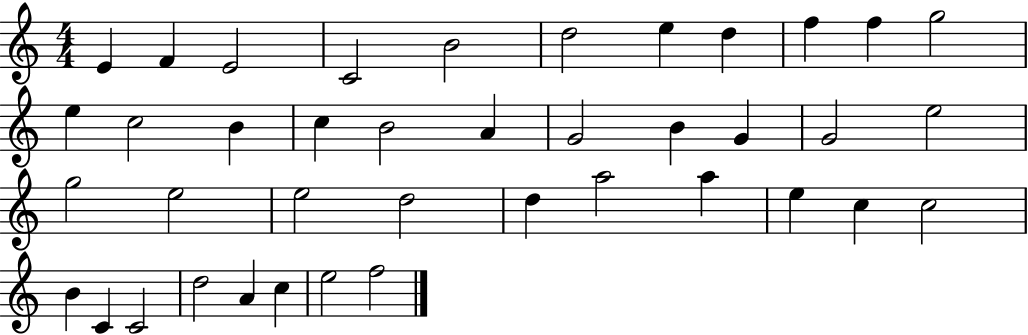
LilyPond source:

{
  \clef treble
  \numericTimeSignature
  \time 4/4
  \key c \major
  e'4 f'4 e'2 | c'2 b'2 | d''2 e''4 d''4 | f''4 f''4 g''2 | \break e''4 c''2 b'4 | c''4 b'2 a'4 | g'2 b'4 g'4 | g'2 e''2 | \break g''2 e''2 | e''2 d''2 | d''4 a''2 a''4 | e''4 c''4 c''2 | \break b'4 c'4 c'2 | d''2 a'4 c''4 | e''2 f''2 | \bar "|."
}